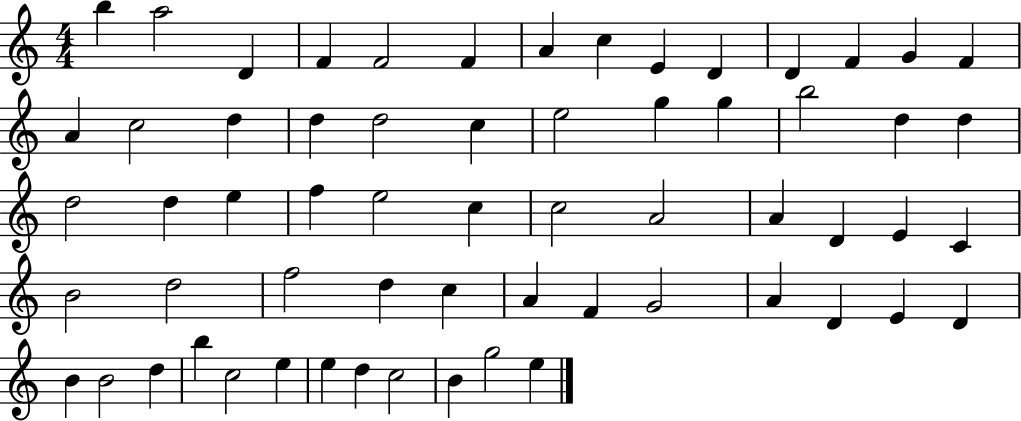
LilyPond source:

{
  \clef treble
  \numericTimeSignature
  \time 4/4
  \key c \major
  b''4 a''2 d'4 | f'4 f'2 f'4 | a'4 c''4 e'4 d'4 | d'4 f'4 g'4 f'4 | \break a'4 c''2 d''4 | d''4 d''2 c''4 | e''2 g''4 g''4 | b''2 d''4 d''4 | \break d''2 d''4 e''4 | f''4 e''2 c''4 | c''2 a'2 | a'4 d'4 e'4 c'4 | \break b'2 d''2 | f''2 d''4 c''4 | a'4 f'4 g'2 | a'4 d'4 e'4 d'4 | \break b'4 b'2 d''4 | b''4 c''2 e''4 | e''4 d''4 c''2 | b'4 g''2 e''4 | \break \bar "|."
}